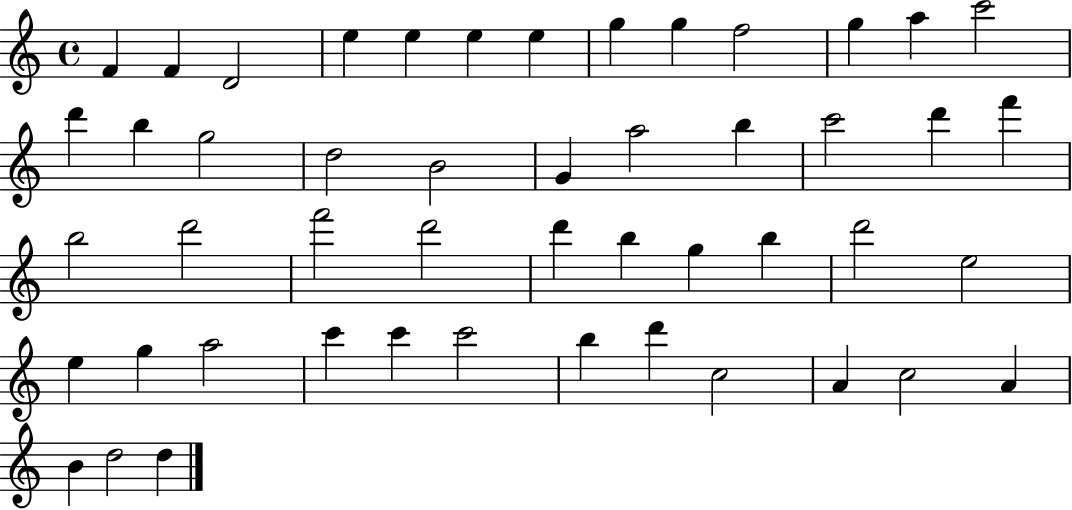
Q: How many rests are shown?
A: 0